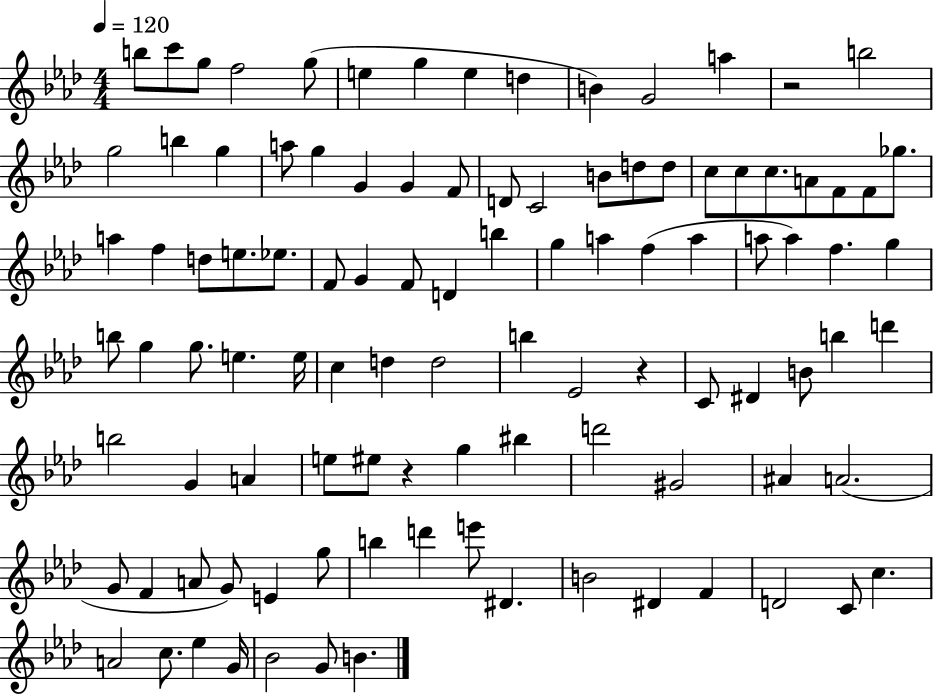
X:1
T:
M:4/4
L:1/8
Q:1/4=120
K:Ab
=b c' g f4 (g | =e2 g2 =e2 =d2 | =B2) G4 =a2 | z4 =b4 |
g4 =b2 g2 | =a g2 G2 G2 F | =D C4 =B =d =d | c c c3/2 =A F F _g3/2 |
=a2 f2 =d =e3/2 _e3/2 | F G2 F =D2 =b2 | g2 =a2 (f2 =a2 | =a =a2) f3 g2 |
=b g2 g3/2 =e3 =e/2 | c2 =d2 =d4 | =b2 E4 z2 | C ^D2 =B =b2 =d'2 |
=b4 G2 =A2 | =e ^e z2 g2 ^b2 | =d'4 ^G4 | ^A2 (=A6 |
G F2 =A G) =E2 g | =b2 =d'2 =e' ^D3 | =B4 ^D2 F2 | =D4 C c3 |
=A4 c3/2 e2 G/2 | B4 G =B3 |]